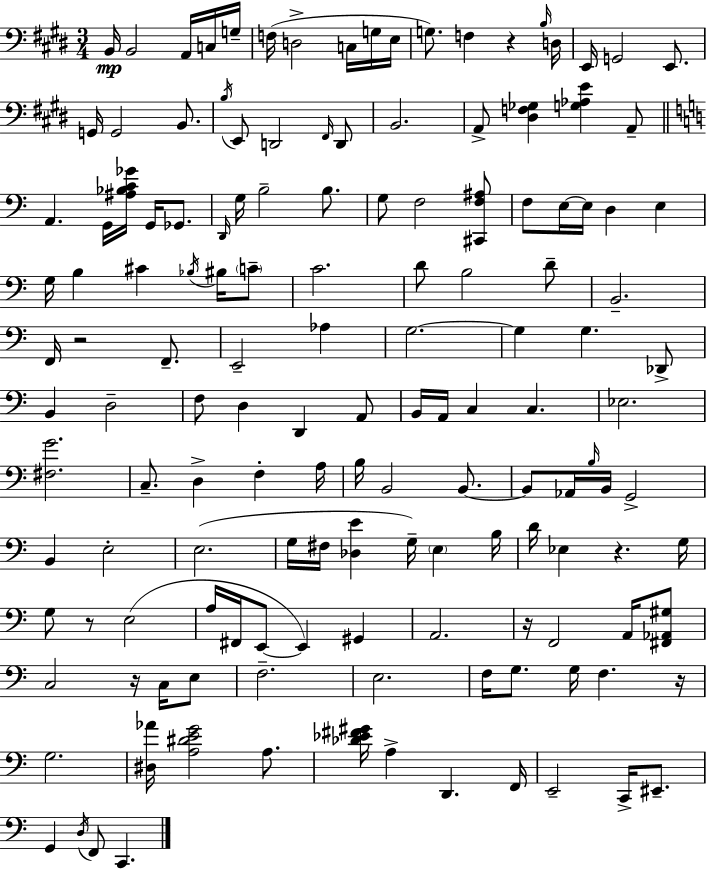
X:1
T:
M:3/4
L:1/8
K:E clef=bass
!mp!B,,/2 B,,4 A,,/2 =C,/2 !tenuto!=G,/2 | (=F,/2 !accent!=D,4 =C,/2 =G,/2 E,/2 | =G,3/2) =F,2 z2 {B,/2} =D,/2 | E,,/2 =G,,4 E,,3/2 |
=G,,/2 =G,,4 B,,3/2 | {/B,/2} E,, =D,,4 {F,,/2} =D,, | B,,6 | !accent!A,, [D,=F,_G,]2 [=G,_A,E]2 !tenuto!=A,, ||
K:Am clef=bass
A,,3 G,,/2 [^A,_B,C_G]/2 =G,,/2 _G,,3/2 | {D,,/2} G,/2 !tenuto!B,4 B,3/2 | G, F,4 [^C,,F,^A,] | F, E,/2- E,/2 D,2 E,2 |
G,/2 B,2 ^C2 {/_B,/2} ^B,/2 !tenuto!=C | C6 | D B,4 !tenuto!D | !tenuto!B,,6 |
F,,/2 z4 !tenuto!F,,3/2 | !tenuto!E,,4 _A,2 | G,6- | G,2 G,3 !accent!_D,, |
B,,2 !tenuto!D,4 | F, D,2 D,,2 A,, | B,,/2 A,,/2 C,2 C,3 | _E,6 |
[^F,G]6 | !tenuto!C,3/2 !accent!D,2 .F,2 A,/2 | B,/2 B,,4 B,,3/2- | B,, _A,,/2 {B,/2} B,,/2 !accent!G,,4 |
B,,2 .E,4 | (E,6 | G,/2 ^F,/2 [_D,E]2 !tenuto!G,/2) E,2 B,/2 | D/2 _E,2 z3 G,/2 |
G, z (E,4 | A,/2 ^F,,/2 E,,- E,,2) ^G,,2 | A,,6 | z/2 F,,4 A,,/2 [^F,,_A,,^G,] |
C,4 z/2 C,/2 E, | !tenuto!F,6 | E,6 | F,/2 G,3/2 G,/2 F,3 z/2 |
G,6 | [^D,_A]/2 [=A,^DEG]4 =A,3/2 | [_D_E^F^G]/2 !accent!A,2 =D,,3 =F,,/2 | !tenuto!E,,4 !accent!C,,/2 !tenuto!^E,,3/2 |
G,,2 {/D,/2} F,, C,,3 |]